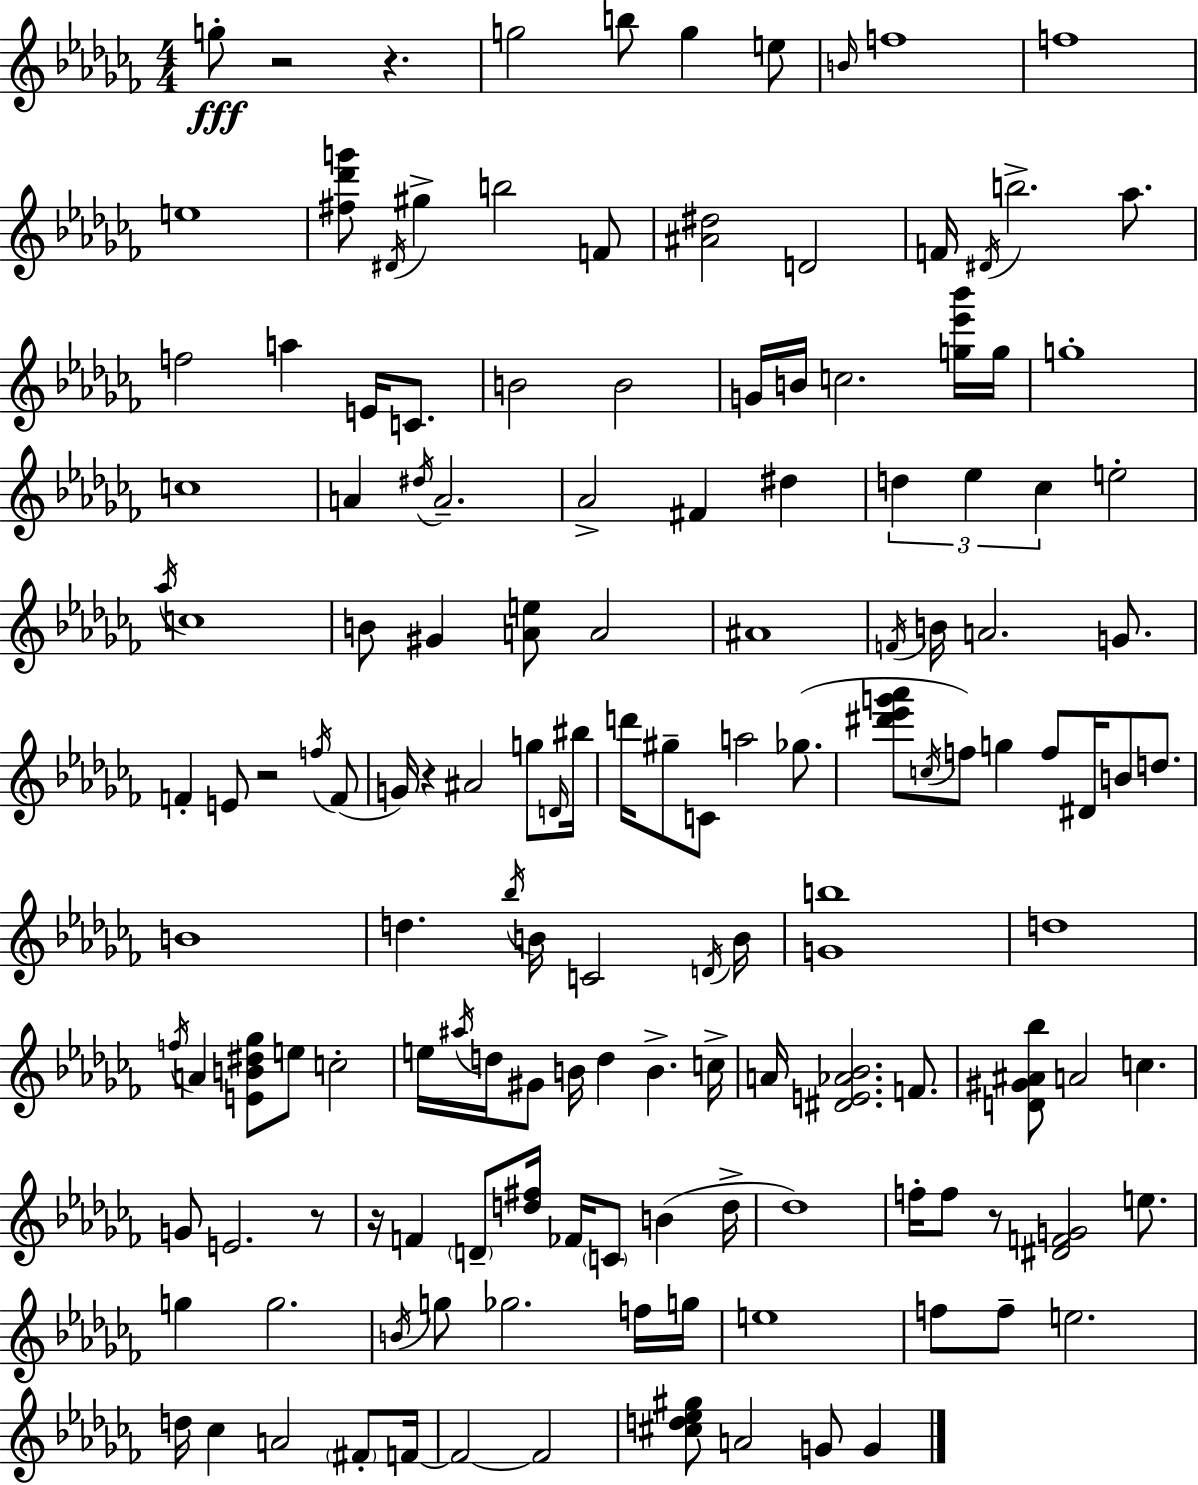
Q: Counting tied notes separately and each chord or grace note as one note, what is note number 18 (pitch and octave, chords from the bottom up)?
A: D#4